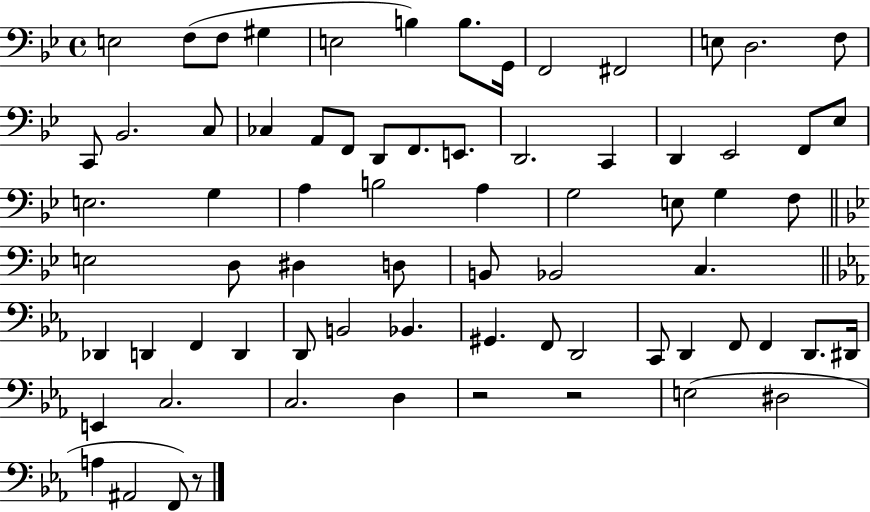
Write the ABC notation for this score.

X:1
T:
M:C
L:1/8
K:Bb clef=bass
=E,4 (F, F, ^G,2 | =E,4 =B,2) =B,3/2 G,,/2 | F,,4 ^F,,4 | =E, D,6 F, |
C,, B,,6 C, | _C,2 A,, F,, D,, F,,3/2 =E,,3/2 | D,,6 C,,2 | D,,2 E,,4 F,, E, |
=E,6 G,2 | A,2 =B,4 A,2 | G,4 =E, G,2 F, ||
K:Gm clef=bass
=E,4 D, ^D,2 =D, | =B,, _B,,4 C,3 ||
K:Cm clef=bass
_D,,2 =D,,2 F,,2 =D,,2 | D,, =B,,4 _B,,3 | ^G,,3 F,, D,,4 | C,, D,,2 F,, F,,2 D,,3/2 ^D,,/2 |
=E,,2 C,6 | C,6 D,2 | z4 z4 | (=E,4 ^D,4 |
=A,2 ^A,,4 F,,) z |]